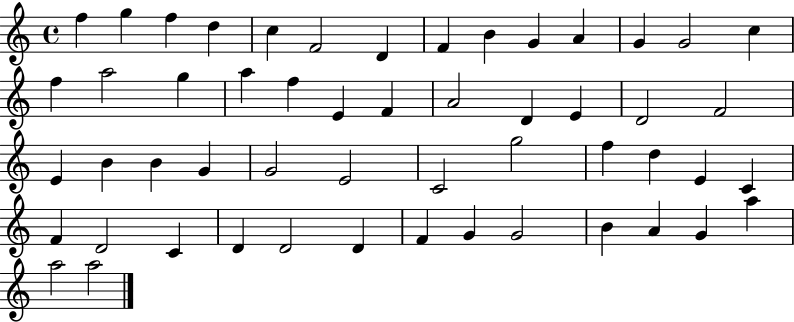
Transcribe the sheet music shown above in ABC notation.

X:1
T:
M:C
L:1/8
K:C
f2 g2 f2 d2 | c2 F4 D2 | F2 B2 G2 A2 | G2 G4 c2 |
f2 a4 g2 | a2 f2 E2 F2 | A4 D2 E2 | D4 F4 |
E2 B2 B2 G2 | G4 E4 | C4 g4 | f2 d2 E2 C2 |
F2 D4 C2 | D2 D4 D2 | F2 G2 G4 | B2 A2 G2 a2 |
a4 a4 |]